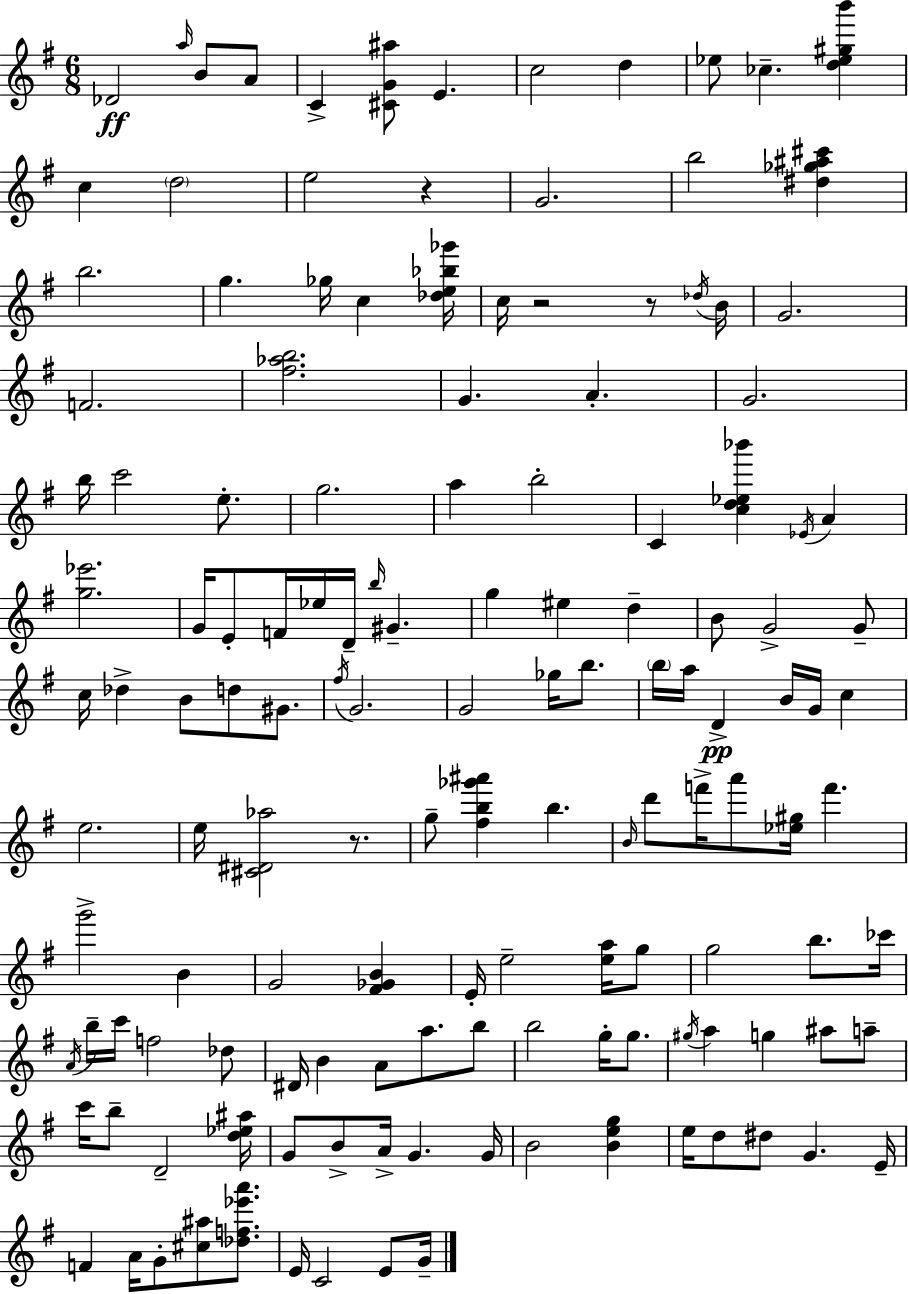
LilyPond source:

{
  \clef treble
  \numericTimeSignature
  \time 6/8
  \key e \minor
  des'2\ff \grace { a''16 } b'8 a'8 | c'4-> <cis' g' ais''>8 e'4. | c''2 d''4 | ees''8 ces''4.-- <d'' ees'' gis'' b'''>4 | \break c''4 \parenthesize d''2 | e''2 r4 | g'2. | b''2 <dis'' ges'' ais'' cis'''>4 | \break b''2. | g''4. ges''16 c''4 <des'' e'' bes'' ges'''>16 | c''16 r2 r8 \acciaccatura { des''16 } b'16 | g'2. | \break f'2. | <fis'' aes'' b''>2. | g'4. a'4.-. | g'2. | \break b''16 c'''2 e''8.-. | g''2. | a''4 b''2-. | c'4 <c'' d'' ees'' bes'''>4 \acciaccatura { ees'16 } a'4 | \break <g'' ees'''>2. | g'16 e'8-. f'16 ees''16 d'16-- \grace { b''16 } gis'4.-- | g''4 eis''4 d''4-- | b'8 g'2-> g'8-- | \break c''16 des''4-> b'8 d''8 gis'8. | \acciaccatura { fis''16 } g'2. | g'2 ges''16 b''8. | \parenthesize b''16 a''16 d'4->\pp b'16 g'16 c''4 | \break e''2. | e''16 <cis' dis' aes''>2 r8. | g''8-- <fis'' b'' ges''' ais'''>4 b''4. | \grace { b'16 } d'''8 f'''16-> a'''8 <ees'' gis''>16 f'''4. | \break g'''2-> b'4 | g'2 <fis' ges' b'>4 | e'16-. e''2-- <e'' a''>16 g''8 | g''2 b''8. ces'''16 | \break \acciaccatura { a'16 } b''16-- c'''16 f''2 des''8 | dis'16 b'4 a'8 a''8. b''8 | b''2 g''16-. g''8. | \acciaccatura { gis''16 } a''4 g''4 ais''8 a''8-- | \break c'''16 b''8-- d'2-- <d'' ees'' ais''>16 | g'8 b'8-> a'16-> g'4. g'16 | b'2 <b' e'' g''>4 | e''16 d''8 dis''8 g'4. e'16-- | \break f'4 a'16 g'8-. <cis'' ais''>8 <des'' f'' ees''' a'''>8. | e'16 c'2 e'8 g'16-- | \bar "|."
}